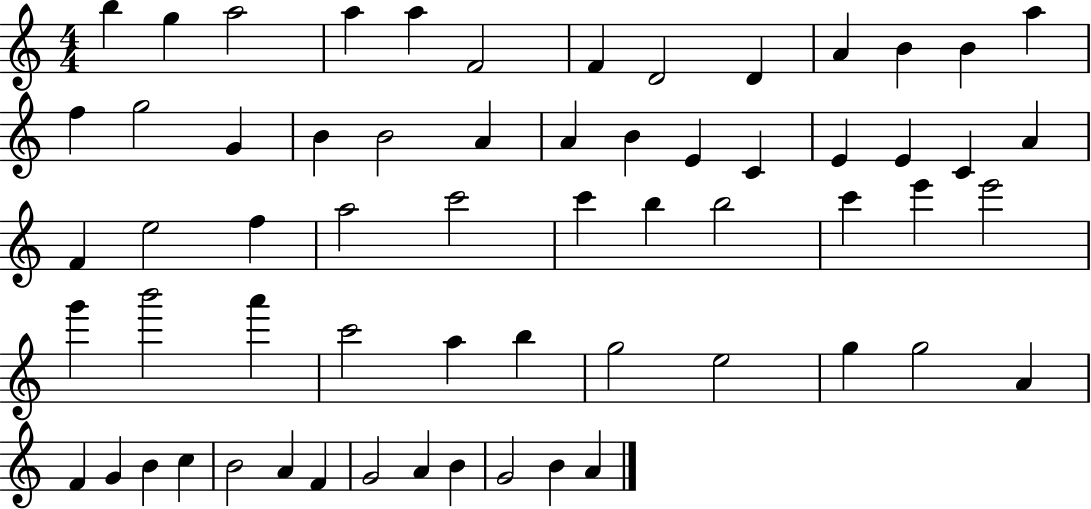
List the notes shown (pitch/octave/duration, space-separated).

B5/q G5/q A5/h A5/q A5/q F4/h F4/q D4/h D4/q A4/q B4/q B4/q A5/q F5/q G5/h G4/q B4/q B4/h A4/q A4/q B4/q E4/q C4/q E4/q E4/q C4/q A4/q F4/q E5/h F5/q A5/h C6/h C6/q B5/q B5/h C6/q E6/q E6/h G6/q B6/h A6/q C6/h A5/q B5/q G5/h E5/h G5/q G5/h A4/q F4/q G4/q B4/q C5/q B4/h A4/q F4/q G4/h A4/q B4/q G4/h B4/q A4/q